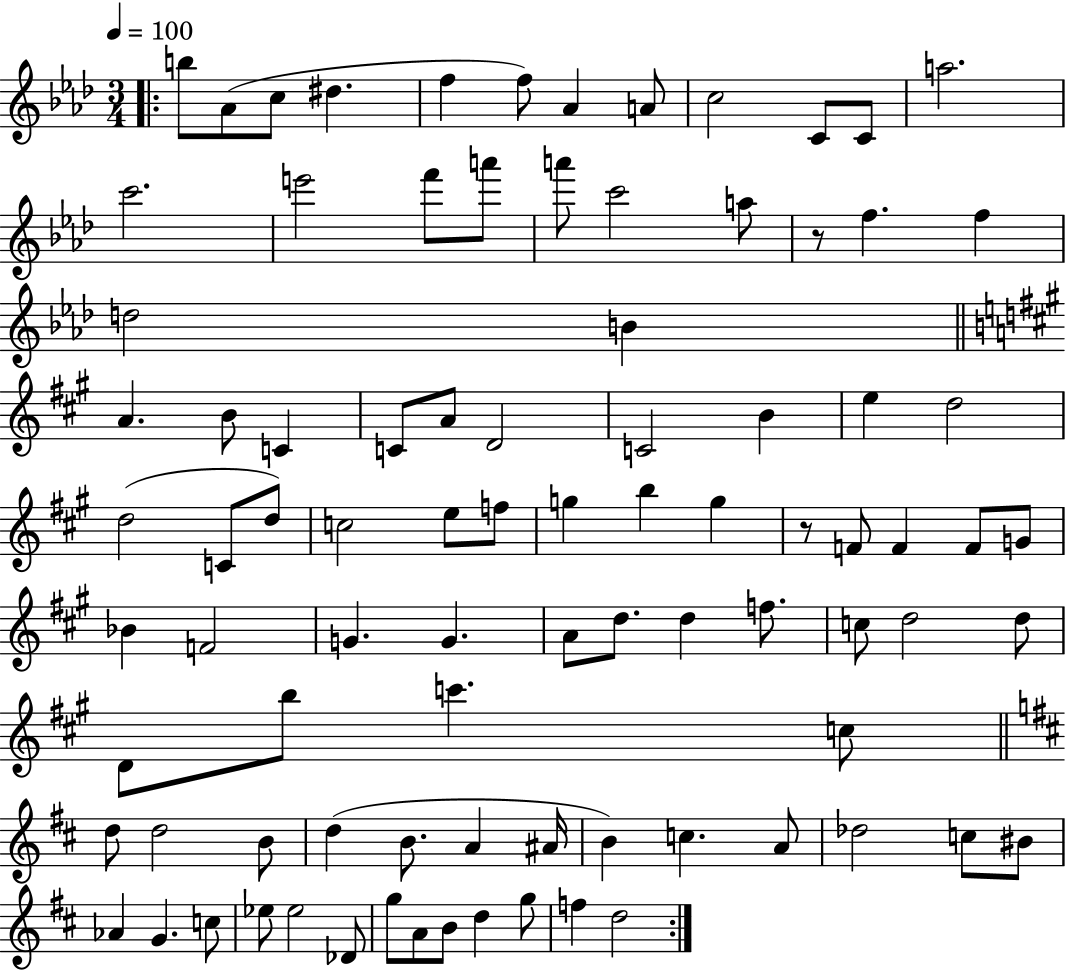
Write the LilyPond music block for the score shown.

{
  \clef treble
  \numericTimeSignature
  \time 3/4
  \key aes \major
  \tempo 4 = 100
  \repeat volta 2 { \bar ".|:" b''8 aes'8( c''8 dis''4. | f''4 f''8) aes'4 a'8 | c''2 c'8 c'8 | a''2. | \break c'''2. | e'''2 f'''8 a'''8 | a'''8 c'''2 a''8 | r8 f''4. f''4 | \break d''2 b'4 | \bar "||" \break \key a \major a'4. b'8 c'4 | c'8 a'8 d'2 | c'2 b'4 | e''4 d''2 | \break d''2( c'8 d''8) | c''2 e''8 f''8 | g''4 b''4 g''4 | r8 f'8 f'4 f'8 g'8 | \break bes'4 f'2 | g'4. g'4. | a'8 d''8. d''4 f''8. | c''8 d''2 d''8 | \break d'8 b''8 c'''4. c''8 | \bar "||" \break \key b \minor d''8 d''2 b'8 | d''4( b'8. a'4 ais'16 | b'4) c''4. a'8 | des''2 c''8 bis'8 | \break aes'4 g'4. c''8 | ees''8 ees''2 des'8 | g''8 a'8 b'8 d''4 g''8 | f''4 d''2 | \break }
}